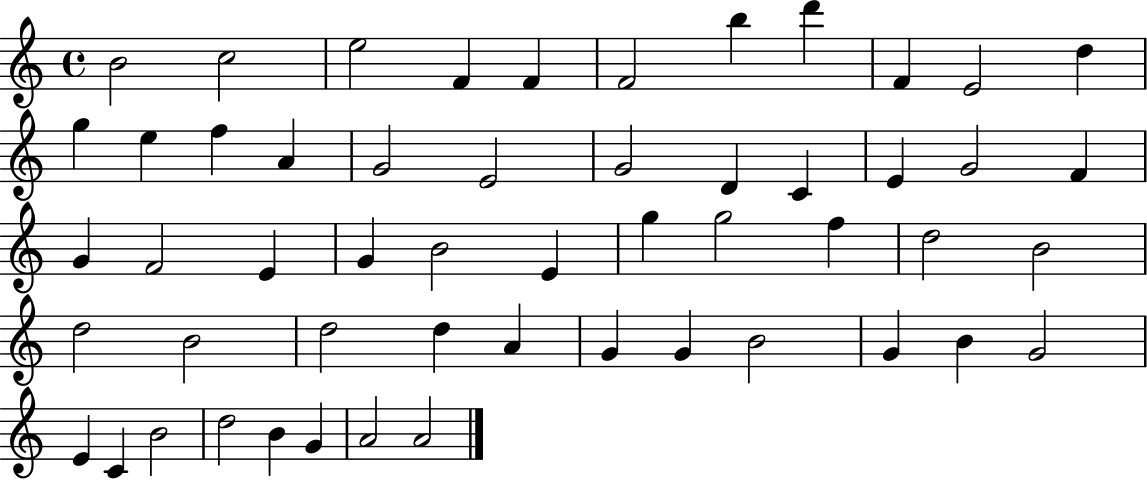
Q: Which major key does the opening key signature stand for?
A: C major